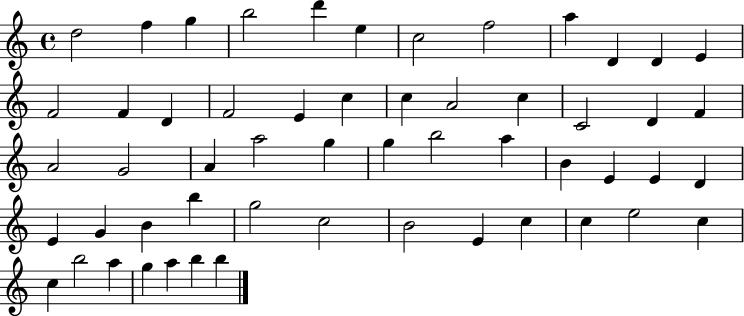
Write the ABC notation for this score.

X:1
T:
M:C
L:1/8
K:C
d4 f2 g2 | b4 d'2 e2 | c4 f4 | a2 D2 D2 E2 |
F4 F2 D2 | F4 E2 c2 | c2 A4 c2 | C4 D2 F2 |
A4 G4 | A2 a4 g2 | g2 b4 a2 | B2 E2 E2 D2 |
E2 G2 B2 b2 | g4 c4 | B4 E2 c2 | c2 e4 c2 |
c2 b4 a2 | g2 a2 b2 b2 |]